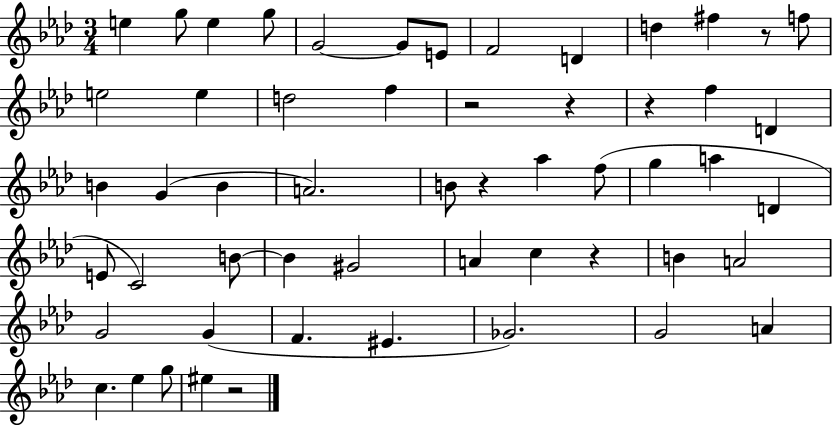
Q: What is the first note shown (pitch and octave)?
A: E5